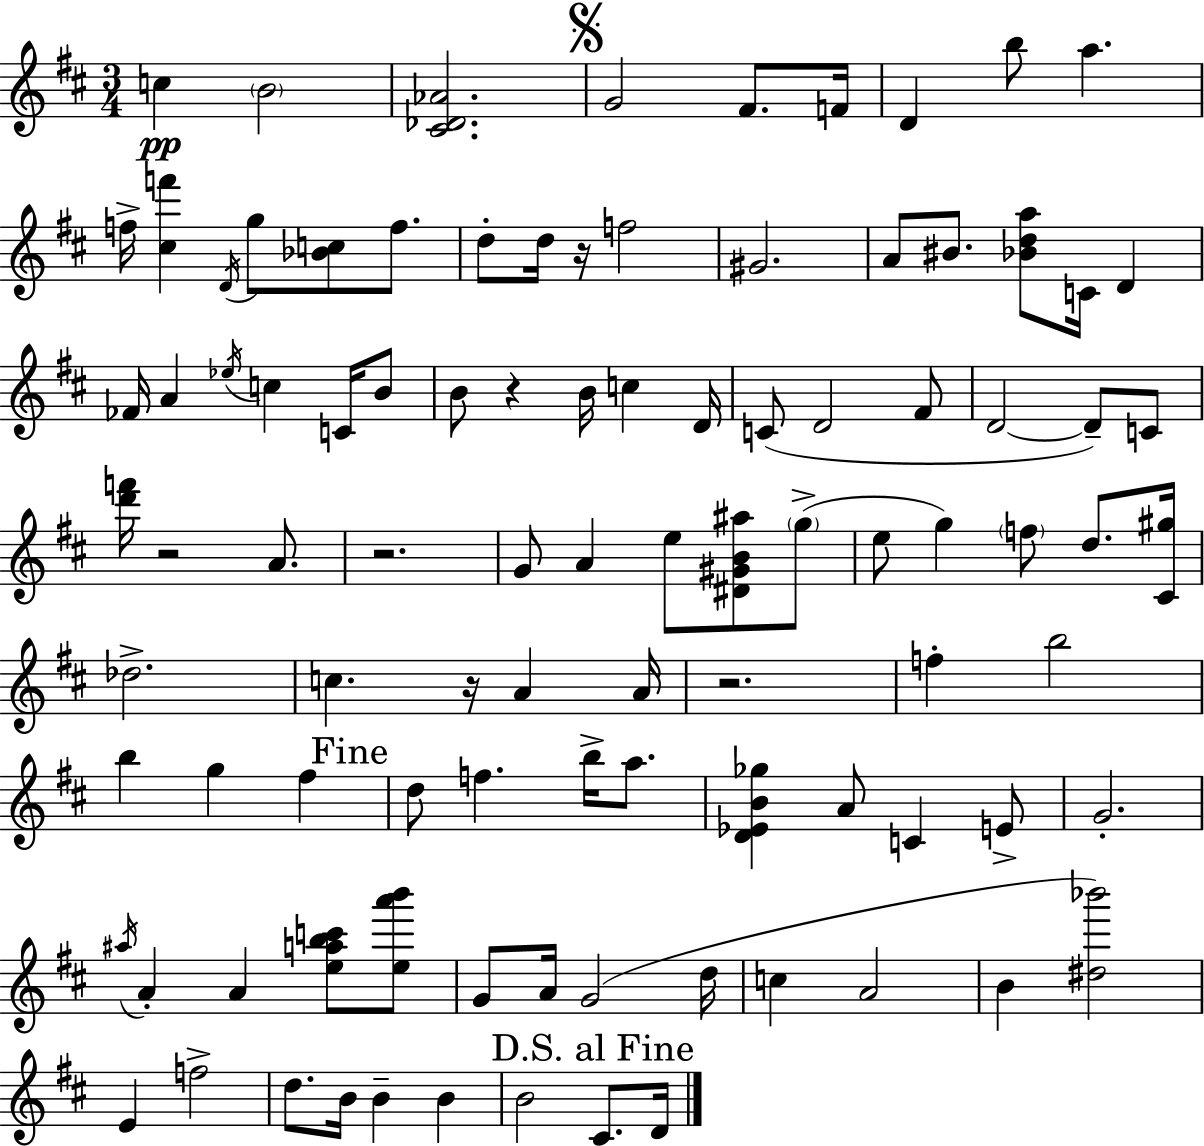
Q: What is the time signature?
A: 3/4